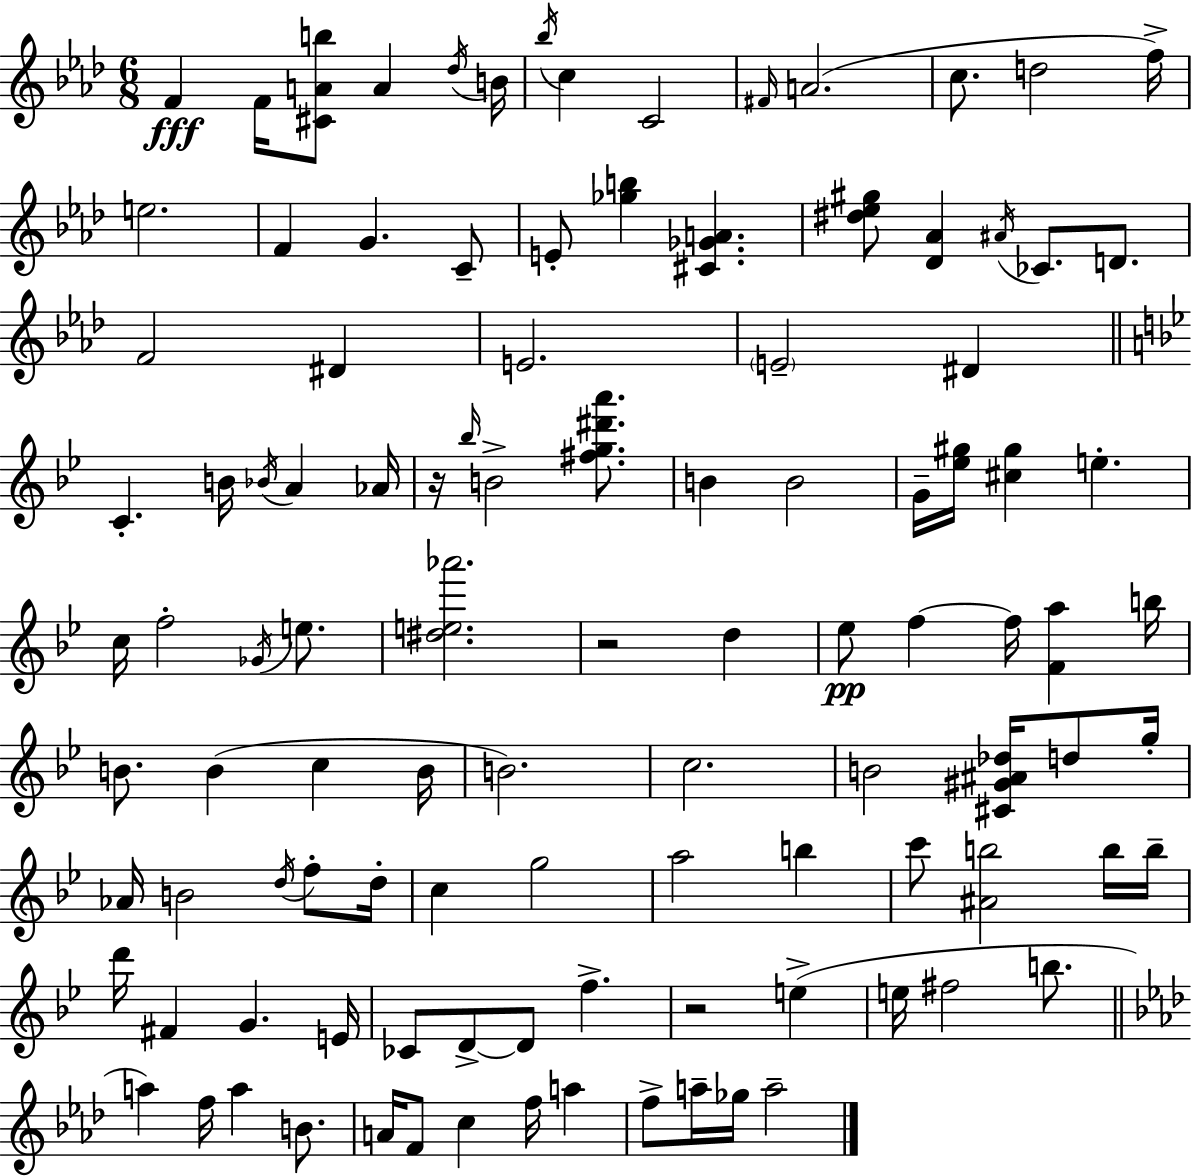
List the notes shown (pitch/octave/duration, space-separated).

F4/q F4/s [C#4,A4,B5]/e A4/q {Db5/s} B4/s {Bb5/s} C5/q C4/h {F#4/s} A4/h. C5/e. D5/h F5/s E5/h. F4/q G4/q. C4/e E4/e [Gb5,B5]/q [C#4,Gb4,A4]/q. [D#5,Eb5,G#5]/e [Db4,Ab4]/q {A#4/s} Cb4/e. D4/e. F4/h D#4/q E4/h. E4/h D#4/q C4/q. B4/s {Bb4/s} A4/q Ab4/s R/s {Bb5/s} B4/h [F#5,G5,D#6,A6]/e. B4/q B4/h G4/s [Eb5,G#5]/s [C#5,G#5]/q E5/q. C5/s F5/h {Gb4/s} E5/e. [D#5,E5,Ab6]/h. R/h D5/q Eb5/e F5/q F5/s [F4,A5]/q B5/s B4/e. B4/q C5/q B4/s B4/h. C5/h. B4/h [C#4,G#4,A#4,Db5]/s D5/e G5/s Ab4/s B4/h {D5/s} F5/e D5/s C5/q G5/h A5/h B5/q C6/e [A#4,B5]/h B5/s B5/s D6/s F#4/q G4/q. E4/s Cb4/e D4/e D4/e F5/q. R/h E5/q E5/s F#5/h B5/e. A5/q F5/s A5/q B4/e. A4/s F4/e C5/q F5/s A5/q F5/e A5/s Gb5/s A5/h